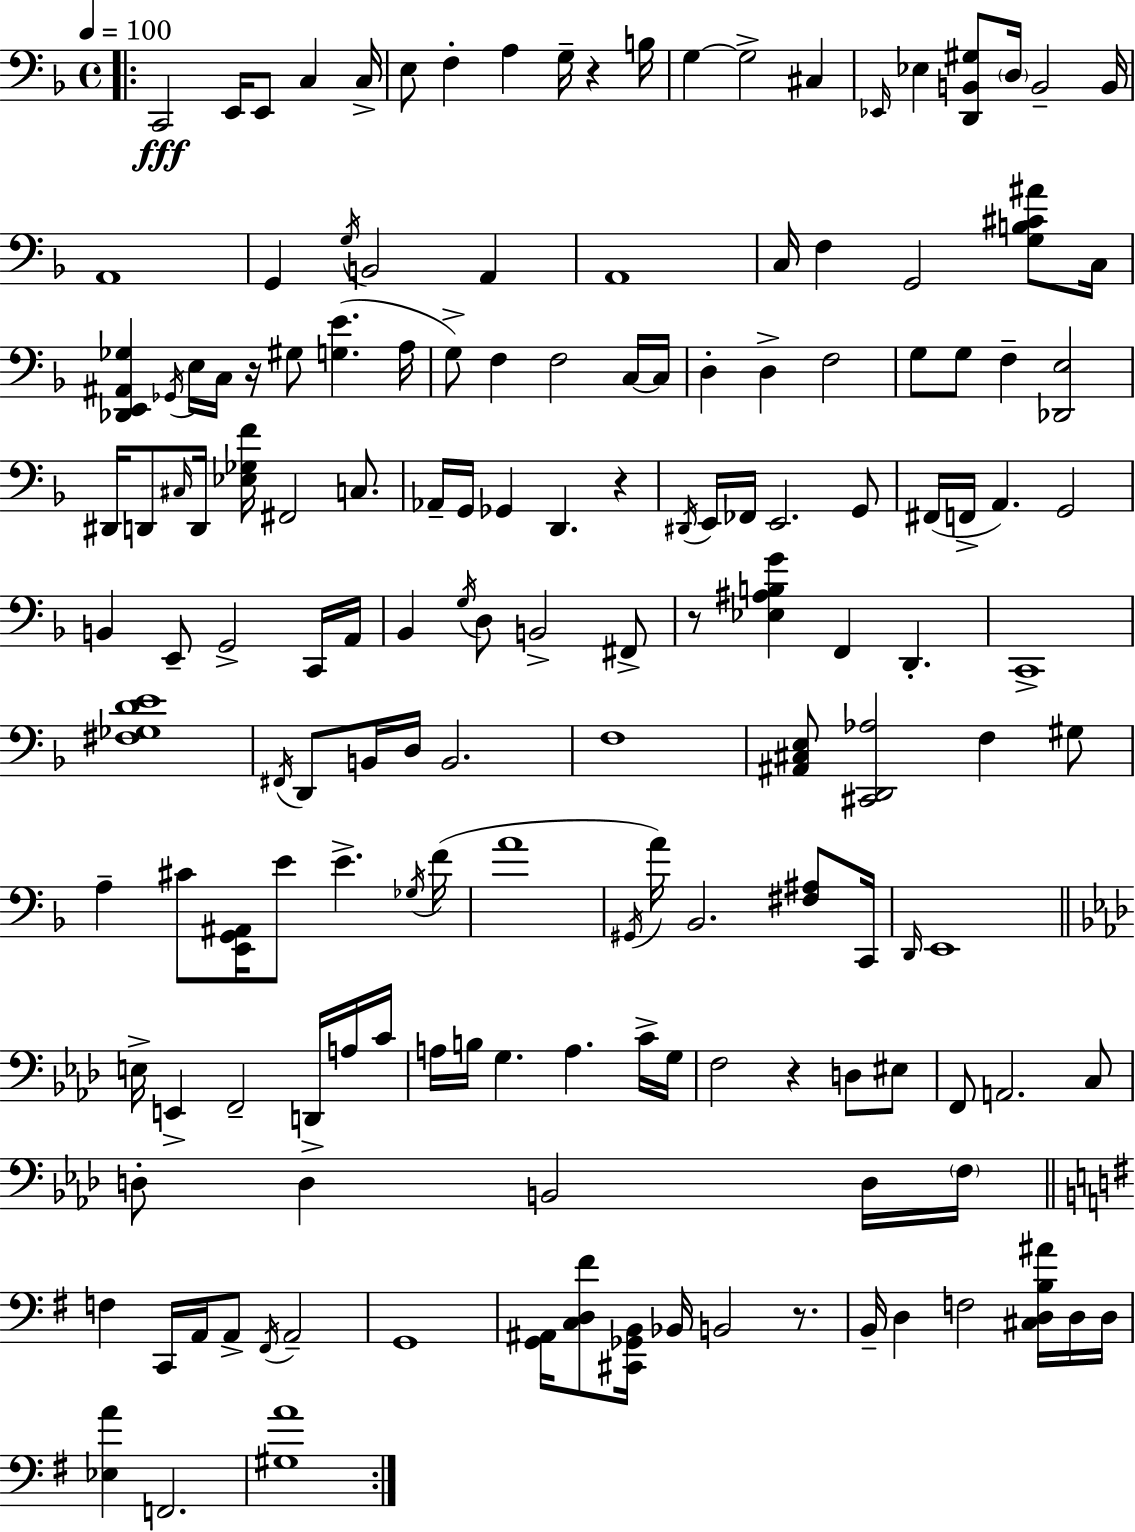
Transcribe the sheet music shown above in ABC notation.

X:1
T:
M:C
L:1/8
Q:1/4=100
K:F clef=bass
|: !fff!C,,4 E,,/2 E,, C,2 !accent!C,/2 | E, .F,2 A,2 !tenuto!G,/2 z2 =B,/2 | G,2- !accent!G,4 ^C,2 | {_E,,/2} _E,2 [D,,=B,,^G,] D,/2 !tenuto!=B,,4 =B,,/2 |
A,,8 | G,,2 {/G,/2} =B,,4 A,,2 | A,,8 | C,/2 F,2 G,,4 [G,=B,^C^A] =C,/2 |
[_D,,E,,^A,,_G,]2 {/_G,,/2} E,/2 C,/2 z/2 ^G, ([=G,E]3 =A,/2 | !accent!G,) F,2 F,4 C,/2- C,/2 | .D,2 !accent!D,2 F,4 | G, G, !tenuto!F,2 [_D,,E,]4 |
^D,,/2 =D,, {^C,/2} =D,,/2 [_E,_G,F]/2 ^F,,4 =C,3/2 | !tenuto!_A,,/2 G,,/2 _G,,2 D,,3 z2 | {/^D,,/2} E,,/2 _F,,/2 E,,6 G,, | (^F,,/2 !accent!=F,,/2 A,,3) G,,4 |
=B,,2 !tenuto!E,, !accent!G,,4 C,,/2 A,,/2 | B,,2 {/G,/2} D, !accent!=B,,4 !accent!^F,, | z [_E,^A,=B,G]2 F,,2 .D,,3 | !accent!C,,8 |
[^F,_G,DE]8 | {/^F,,/2} D,, =B,,/2 D,/2 =B,,6 | F,8 | [^A,,^C,E,] [^C,,D,,_A,]4 F,2 ^G, |
!tenuto!A,2 ^C [E,,G,,^A,,]/2 E !accent!E3 {/_G,/2} (F/2 | A8 | {/^G,,/2} A/2) B,,6 [^F,^A,] C,,/2 | {D,,/2} E,,8 ||
K:Ab clef=bass
!accent!=E,/2 !accent!=E,,2 !tenuto!F,,4 !accent!=D,,/2 =A,/2 C/2 | =A,/2 =B,/2 G,3 =A,3 !accent!C/2 G,/2 | F,4 z2 =D, ^E, | F,, =A,,6 C, |
.=D, =D,2 =B,,4 =D,/2 F,/2 ||
K:G clef=bass
=F,2 C,,/2 A,,/2 !accent!A,, {/^F,,/2} !tenuto!A,,4 | G,,8 | [G,,^A,,]/2 [C,D,F] [^C,,_G,,B,,]/2 _B,,/2 =B,,4 z3/2 | !tenuto!B,,/2 D,2 =F,4 [^C,D,B,^A]/2 D,/2 D,/2 |
[_E,A]2 =F,,6 | [^G,A]8 :|